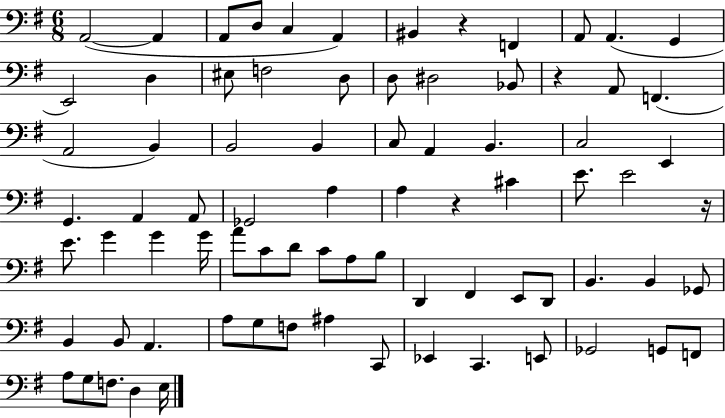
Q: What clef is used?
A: bass